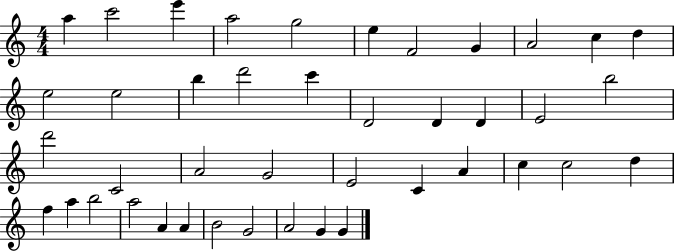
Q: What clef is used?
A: treble